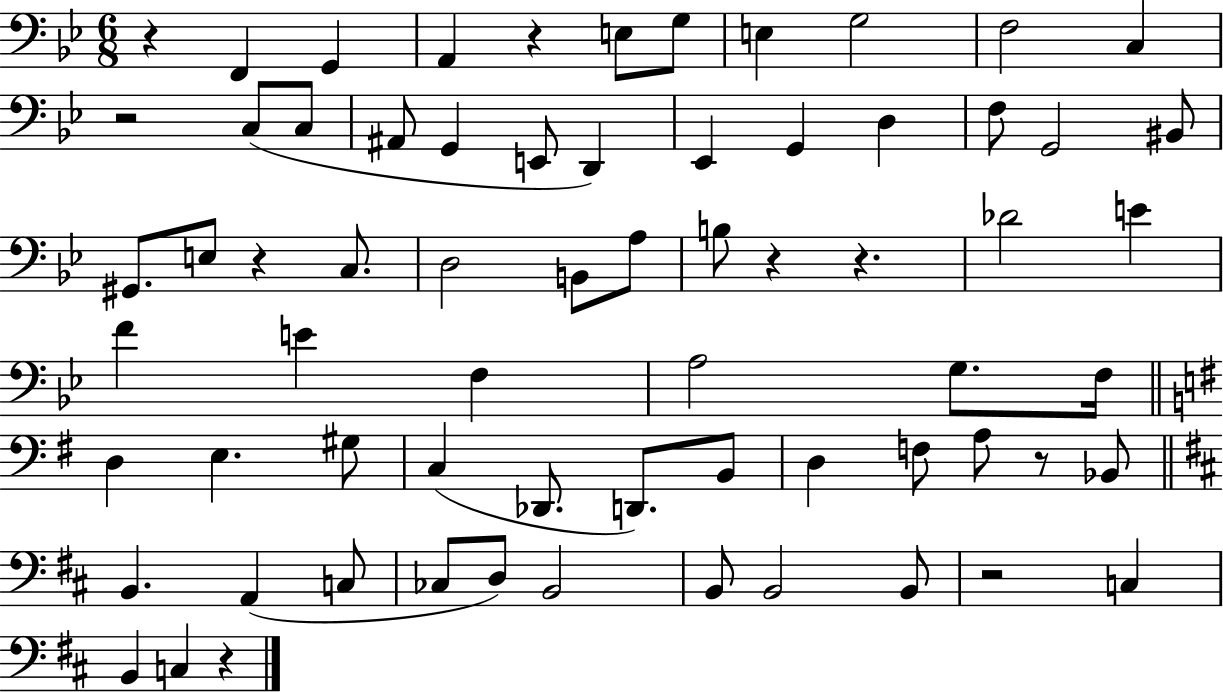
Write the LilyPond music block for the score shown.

{
  \clef bass
  \numericTimeSignature
  \time 6/8
  \key bes \major
  r4 f,4 g,4 | a,4 r4 e8 g8 | e4 g2 | f2 c4 | \break r2 c8( c8 | ais,8 g,4 e,8 d,4) | ees,4 g,4 d4 | f8 g,2 bis,8 | \break gis,8. e8 r4 c8. | d2 b,8 a8 | b8 r4 r4. | des'2 e'4 | \break f'4 e'4 f4 | a2 g8. f16 | \bar "||" \break \key g \major d4 e4. gis8 | c4( des,8. d,8.) b,8 | d4 f8 a8 r8 bes,8 | \bar "||" \break \key b \minor b,4. a,4( c8 | ces8 d8) b,2 | b,8 b,2 b,8 | r2 c4 | \break b,4 c4 r4 | \bar "|."
}